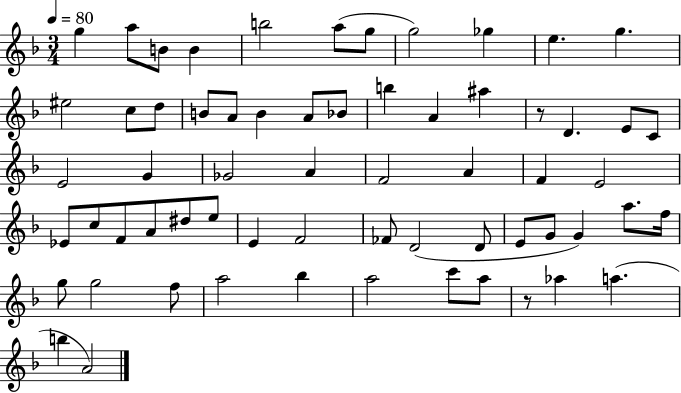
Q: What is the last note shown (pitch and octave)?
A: A4